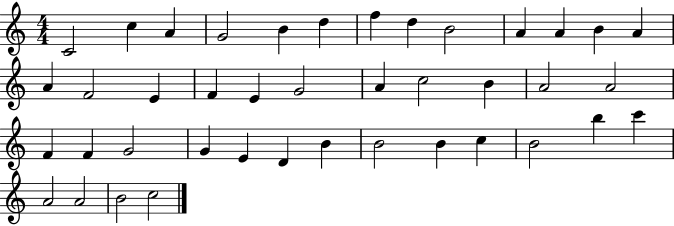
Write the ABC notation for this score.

X:1
T:
M:4/4
L:1/8
K:C
C4 c2 A2 | G4 B2 d2 | f2 d2 B4 | A2 A2 B2 A2 |
A2 F4 E2 | F2 E2 G4 | A2 c4 B2 | A4 A4 |
F2 F2 G4 | G2 E2 D2 B2 | B4 B2 c2 | B4 b2 c'2 |
A4 A4 | B4 c4 |]